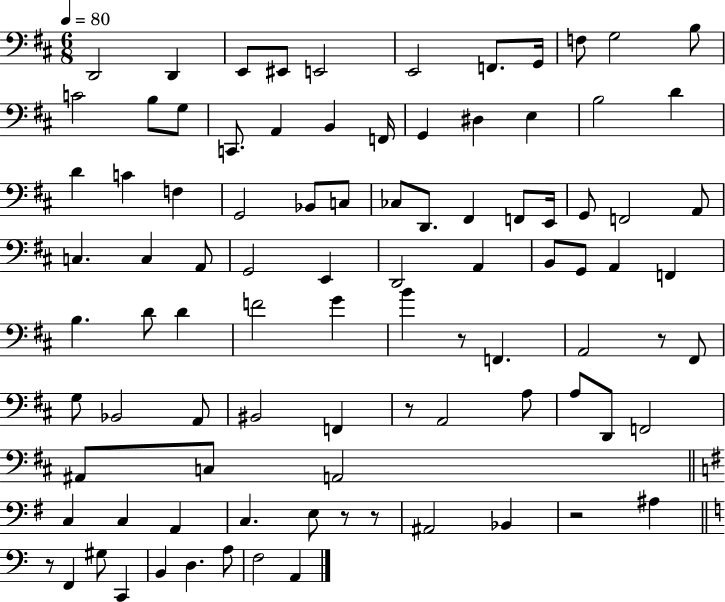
{
  \clef bass
  \numericTimeSignature
  \time 6/8
  \key d \major
  \tempo 4 = 80
  d,2 d,4 | e,8 eis,8 e,2 | e,2 f,8. g,16 | f8 g2 b8 | \break c'2 b8 g8 | c,8. a,4 b,4 f,16 | g,4 dis4 e4 | b2 d'4 | \break d'4 c'4 f4 | g,2 bes,8 c8 | ces8 d,8. fis,4 f,8 e,16 | g,8 f,2 a,8 | \break c4. c4 a,8 | g,2 e,4 | d,2 a,4 | b,8 g,8 a,4 f,4 | \break b4. d'8 d'4 | f'2 g'4 | b'4 r8 f,4. | a,2 r8 fis,8 | \break g8 bes,2 a,8 | bis,2 f,4 | r8 a,2 a8 | a8 d,8 f,2 | \break ais,8 c8 a,2 | \bar "||" \break \key g \major c4 c4 a,4 | c4. e8 r8 r8 | ais,2 bes,4 | r2 ais4 | \break \bar "||" \break \key c \major r8 f,4 gis8 c,4 | b,4 d4. a8 | f2 a,4 | \bar "|."
}